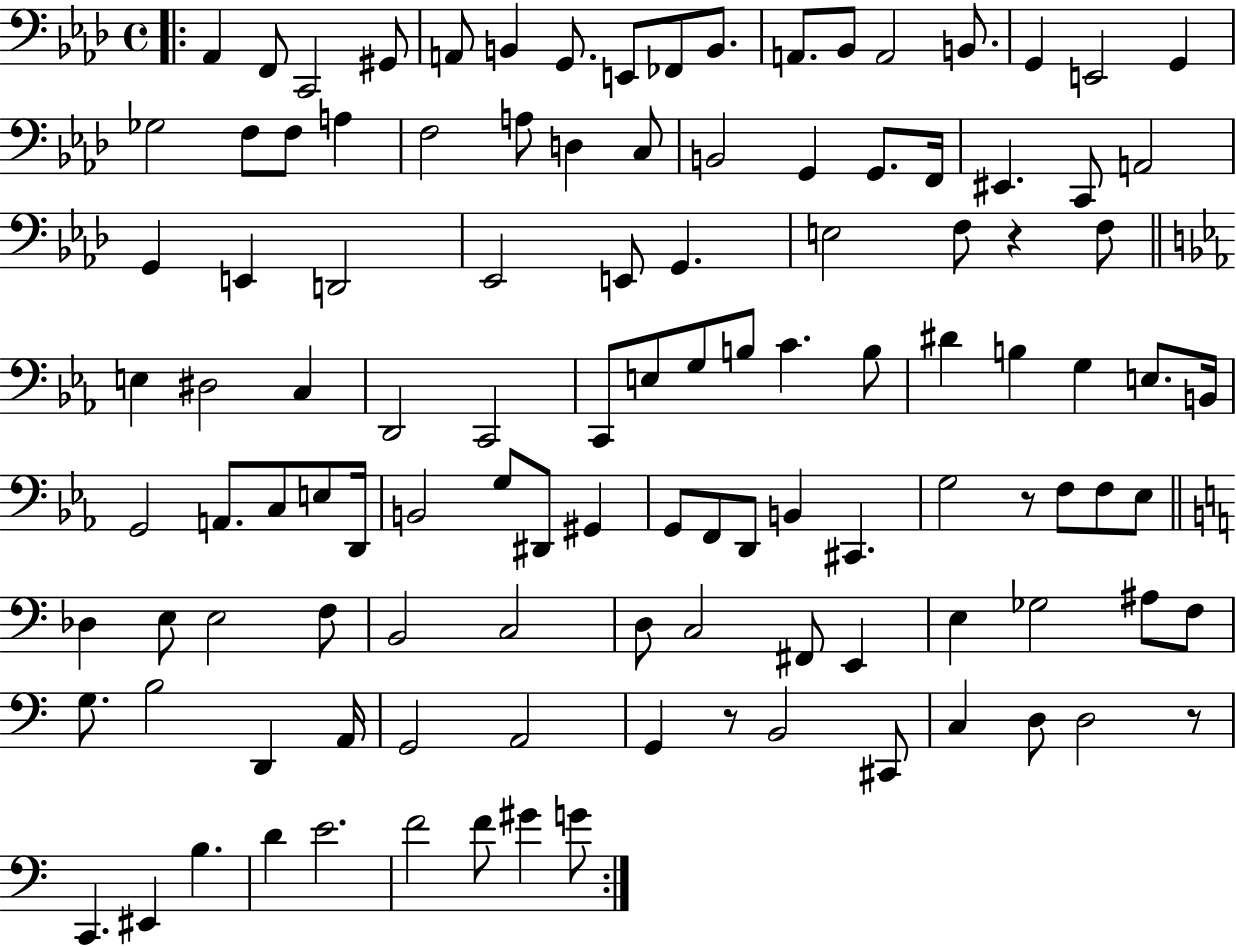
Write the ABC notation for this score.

X:1
T:
M:C
L:1/8
K:Ab clef=bass
|: A,,2 F,, C,,4 ^G,, | =A,, =B,,2 G,,3/2 =E,, _F,, =B,,3/2 | =A,,3/2 B,, =A,,4 =B,,3/2 | G,,2 =E,,4 G,,2 |
_G,4 F, F, =A,2 | F,4 =A, =D,2 C, | =B,,4 G,,2 G,,3/2 F,,/2 | ^E,,3 C,, =A,,4 |
G,,2 =E,,2 =D,,4 | E,,4 =E,, G,,3 | =E,4 F, z2 F, ||
K:Eb clef=bass
=E,2 ^D,4 C,2 | D,,4 C,,4 | C,, =E, G, =B, C3 =B, | ^D2 =B,2 G,2 =E,3/2 =B,,/2 |
G,,4 =A,,3/2 C, =E, D,,/2 | =B,,4 G, ^D,, ^G,,2 | G,, F,, D,, =B,,2 ^C,,3 | G,4 z F, F, E, ||
K:C clef=bass
_D,2 E, E,4 F, | B,,4 C,4 | D, C,4 ^F,, E,,2 | E,2 _G,4 ^A, F, |
G,3/2 B,4 D,,2 A,,/2 | G,,4 A,,4 | G,,2 z B,,4 ^C,, | C,2 D, D,4 z |
C,,3 ^E,,2 B,3 | D2 E6 | F4 F ^G2 =G :|